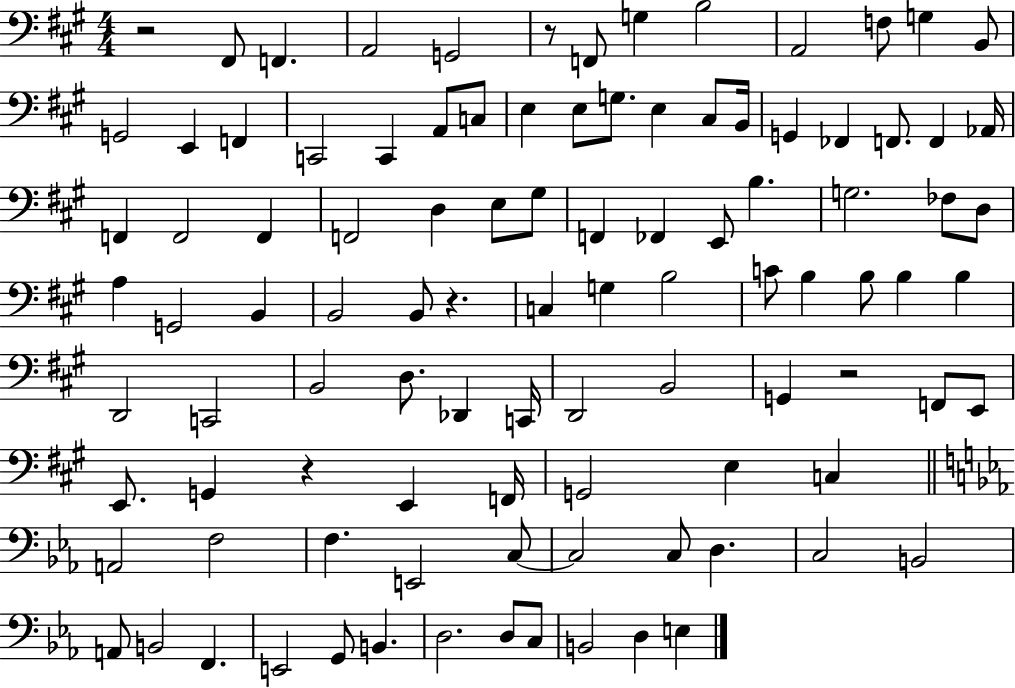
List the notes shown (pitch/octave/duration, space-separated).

R/h F#2/e F2/q. A2/h G2/h R/e F2/e G3/q B3/h A2/h F3/e G3/q B2/e G2/h E2/q F2/q C2/h C2/q A2/e C3/e E3/q E3/e G3/e. E3/q C#3/e B2/s G2/q Fb2/q F2/e. F2/q Ab2/s F2/q F2/h F2/q F2/h D3/q E3/e G#3/e F2/q Fb2/q E2/e B3/q. G3/h. Fb3/e D3/e A3/q G2/h B2/q B2/h B2/e R/q. C3/q G3/q B3/h C4/e B3/q B3/e B3/q B3/q D2/h C2/h B2/h D3/e. Db2/q C2/s D2/h B2/h G2/q R/h F2/e E2/e E2/e. G2/q R/q E2/q F2/s G2/h E3/q C3/q A2/h F3/h F3/q. E2/h C3/e C3/h C3/e D3/q. C3/h B2/h A2/e B2/h F2/q. E2/h G2/e B2/q. D3/h. D3/e C3/e B2/h D3/q E3/q